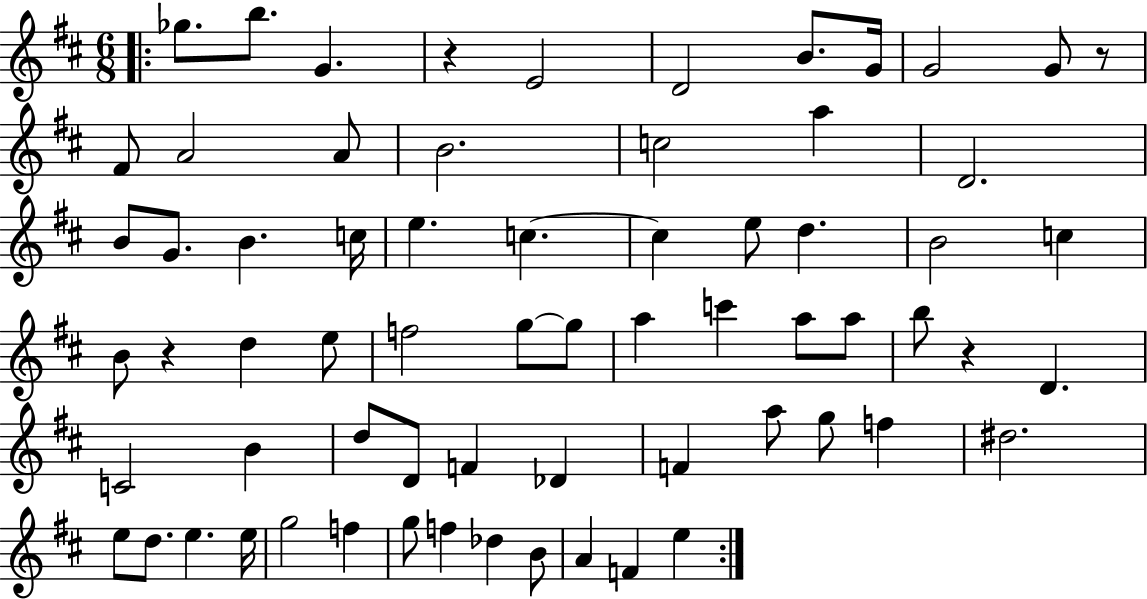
X:1
T:
M:6/8
L:1/8
K:D
|: _g3/2 b3/2 =G3 | z2 E4 | D4 B3/2 G/2 | G4 G z |
F A4 A | B6 | =c4 a2 | D6 |
B G3/2 B3 =c/2 | e3 =c3- | =c2 e d3 | B4 =c2 |
B z2 d2 e | =f4 g- g | a2 =c'2 a a | b z2 D3 |
=C4 B2 | d D =F2 _D2 | =F2 a g =f2 | ^d6 |
e d3/2 e3 e/2 | g4 =f2 | g =f2 _d2 B | A2 =F2 e2 :|